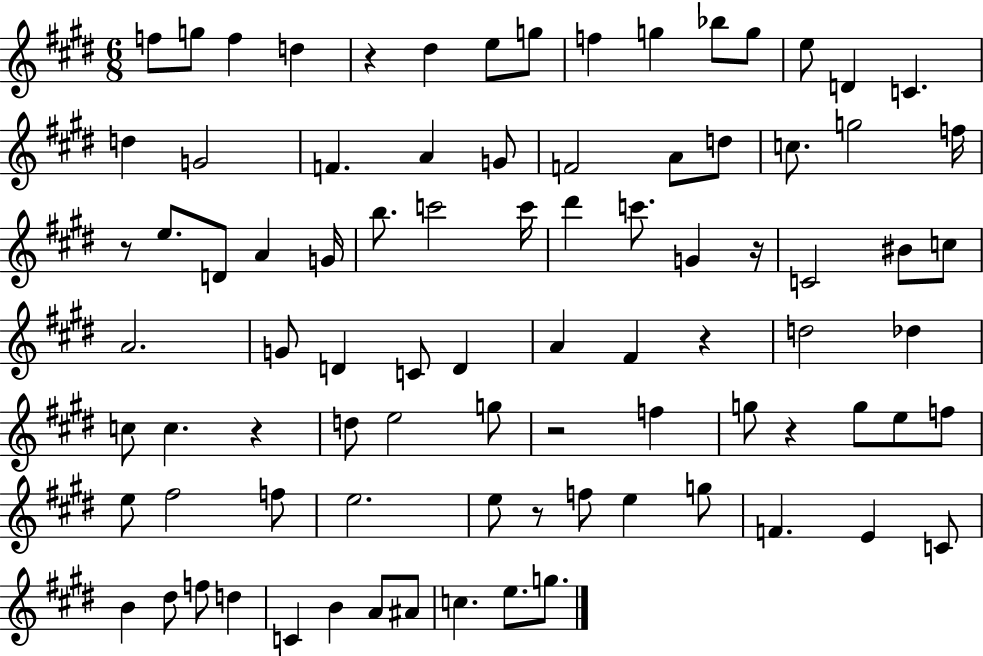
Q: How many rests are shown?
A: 8